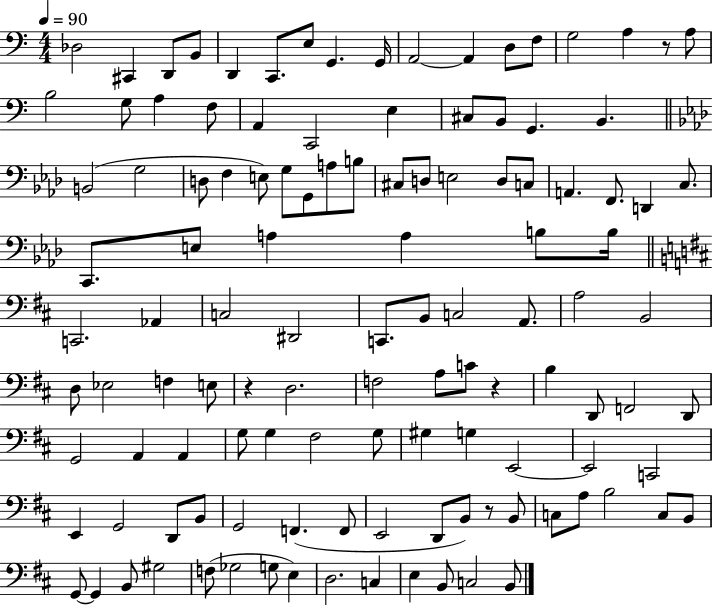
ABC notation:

X:1
T:
M:4/4
L:1/8
Q:1/4=90
K:C clef=bass
_D,4 ^C,,2 =D,, B,, | D,,2 C,,3/2 E, G,,3 G,,/2 | A,,4- A,,2 D, F, | G,4 A,2 z A, |
B,4 G, A,2 F, | A,,2 C,,4 E,2 | ^C, B,, G,,3 B,,3 ||
K:Ab clef=bass
(=B,,4 G,4 | =D, F,2 =E,) G, G,, =A, =B, | ^C, =D, =E,4 =D, =C, | =A,,3 F,,3/2 =D,,2 C,3/2 |
C,,3/2 =E, =A,2 =A,2 =B, =B,/2 ||
K:D clef=bass
=C,,6 _A,,2 | =C,4 ^D,,4 | =C,,3/2 B,, =C,4 A,,3/2 | A,4 B,,4 |
D, _E,4 =F,2 =E, | z2 D,6 | =F,4 A, =C z2 | B,2 D,, =F,,4 D,, |
G,,4 A,,2 A,,2 | G, G,2 F,4 G, | ^G,2 =G,2 E,,4- | E,,4 =C,,4 |
E,,2 G,,4 D,, B,, | G,,4 (=F,,3 =F,, | E,,4 D,, B,,) z B,, | =C, A, B,4 =C, B,, |
G,,- G,,2 B,, ^G,4 | (=F, _G,4 =G, E,2) | D,6 =C,2 | E,2 B,, =C,4 B,, |]